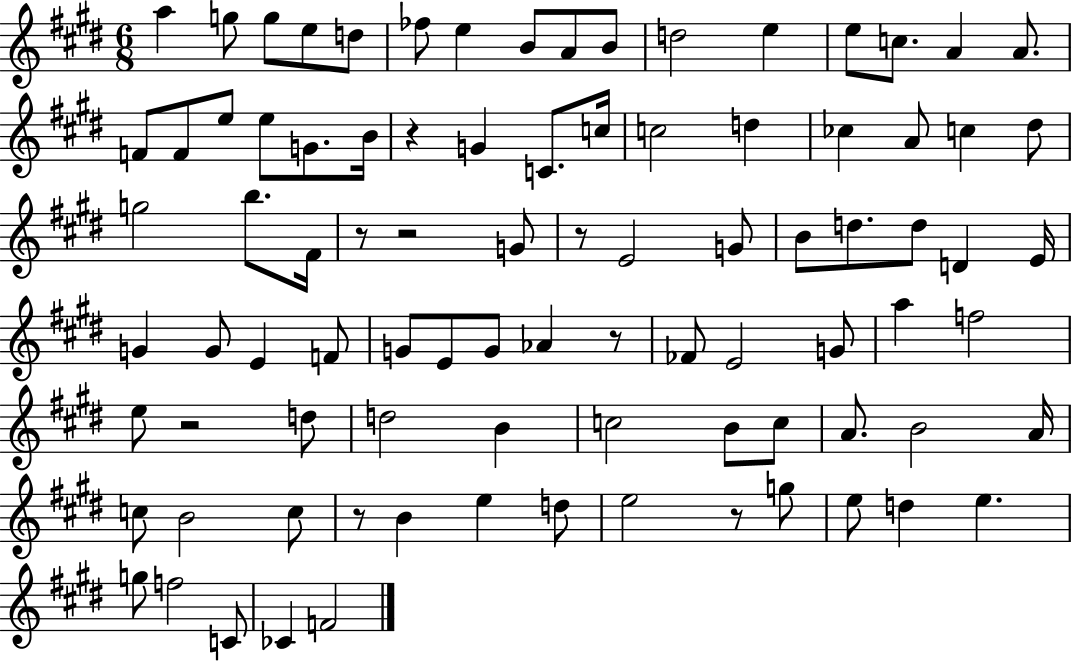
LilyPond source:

{
  \clef treble
  \numericTimeSignature
  \time 6/8
  \key e \major
  a''4 g''8 g''8 e''8 d''8 | fes''8 e''4 b'8 a'8 b'8 | d''2 e''4 | e''8 c''8. a'4 a'8. | \break f'8 f'8 e''8 e''8 g'8. b'16 | r4 g'4 c'8. c''16 | c''2 d''4 | ces''4 a'8 c''4 dis''8 | \break g''2 b''8. fis'16 | r8 r2 g'8 | r8 e'2 g'8 | b'8 d''8. d''8 d'4 e'16 | \break g'4 g'8 e'4 f'8 | g'8 e'8 g'8 aes'4 r8 | fes'8 e'2 g'8 | a''4 f''2 | \break e''8 r2 d''8 | d''2 b'4 | c''2 b'8 c''8 | a'8. b'2 a'16 | \break c''8 b'2 c''8 | r8 b'4 e''4 d''8 | e''2 r8 g''8 | e''8 d''4 e''4. | \break g''8 f''2 c'8 | ces'4 f'2 | \bar "|."
}